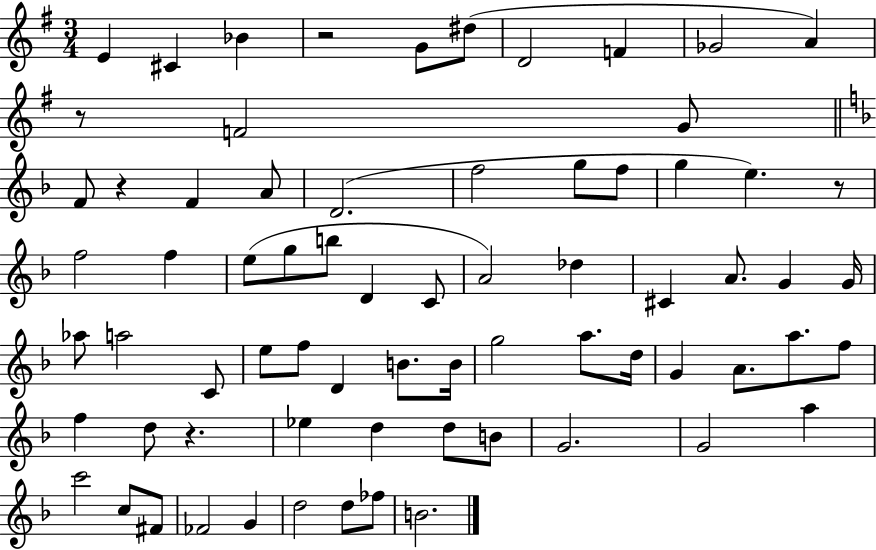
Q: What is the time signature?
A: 3/4